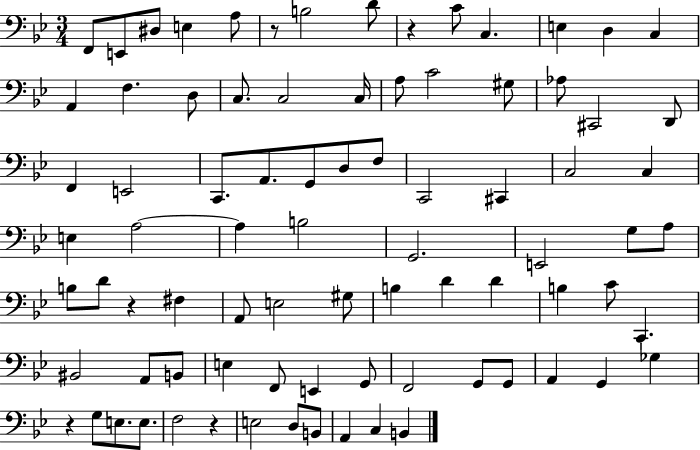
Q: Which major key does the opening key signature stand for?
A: Bb major